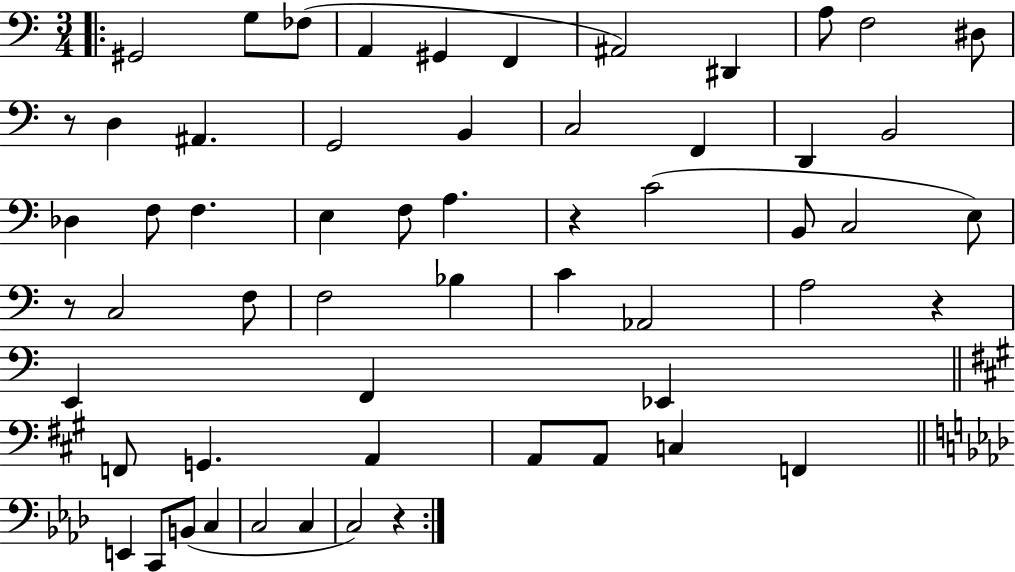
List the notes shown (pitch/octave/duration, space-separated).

G#2/h G3/e Fb3/e A2/q G#2/q F2/q A#2/h D#2/q A3/e F3/h D#3/e R/e D3/q A#2/q. G2/h B2/q C3/h F2/q D2/q B2/h Db3/q F3/e F3/q. E3/q F3/e A3/q. R/q C4/h B2/e C3/h E3/e R/e C3/h F3/e F3/h Bb3/q C4/q Ab2/h A3/h R/q E2/q F2/q Eb2/q F2/e G2/q. A2/q A2/e A2/e C3/q F2/q E2/q C2/e B2/e C3/q C3/h C3/q C3/h R/q